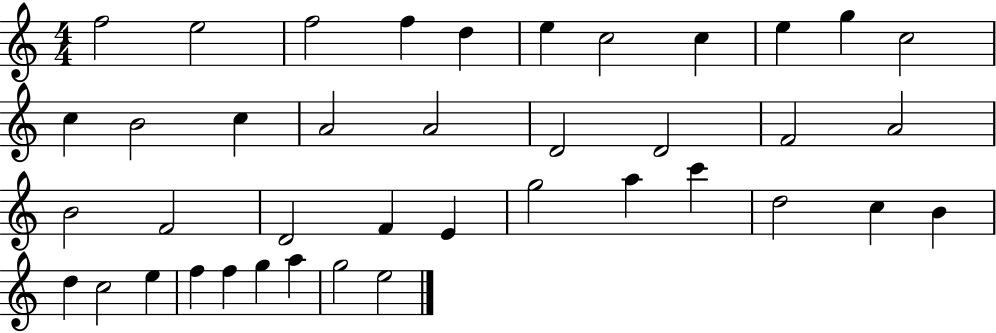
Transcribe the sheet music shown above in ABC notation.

X:1
T:
M:4/4
L:1/8
K:C
f4 e4 | f4 f2 d2 | e2 c4 c2 | e2 g2 c4 |
c2 B4 c2 | A4 A4 | D4 D4 | F4 A4 |
B4 F4 | D4 F2 E2 | g4 a2 c'2 | d4 c2 B2 |
d2 c4 e2 | f2 f2 g2 a2 | g4 e4 |]